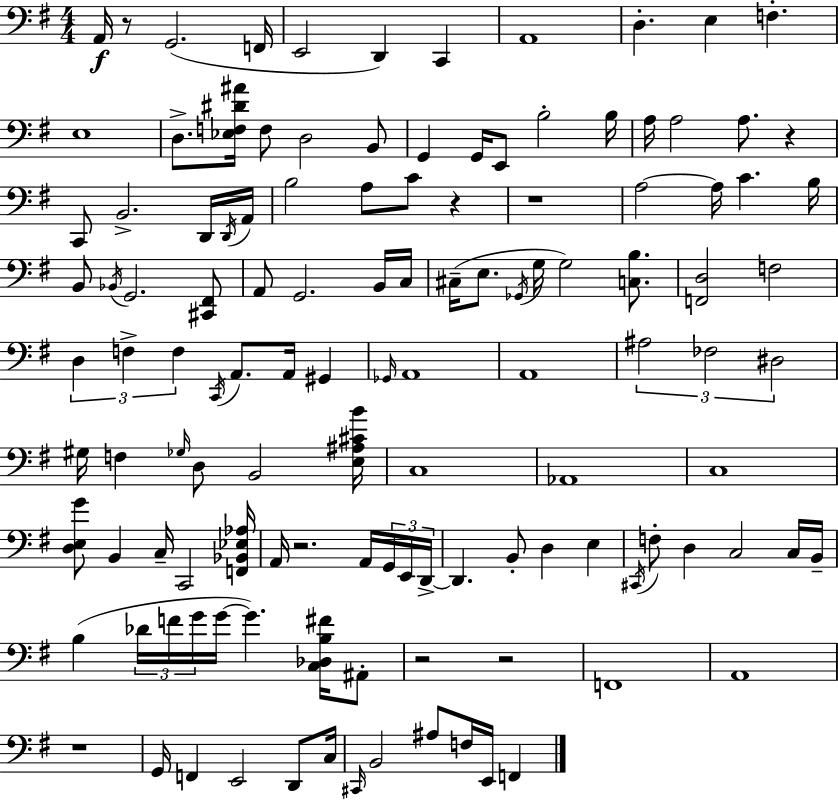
{
  \clef bass
  \numericTimeSignature
  \time 4/4
  \key g \major
  a,16\f r8 g,2.( f,16 | e,2 d,4) c,4 | a,1 | d4.-. e4 f4.-. | \break e1 | d8.-> <ees f dis' ais'>16 f8 d2 b,8 | g,4 g,16 e,8 b2-. b16 | a16 a2 a8. r4 | \break c,8 b,2.-> d,16 \acciaccatura { d,16 } a,16 | b2 a8 c'8 r4 | r1 | a2~ a16 c'4. b16 | \break b,8 \acciaccatura { bes,16 } g,2. <cis, fis,>8 | a,8 g,2. b,16 c16 | cis16--( e8. \acciaccatura { ges,16 } g16 g2) <c b>8. | <f, d>2 f2 | \break \tuplet 3/2 { d4 f4-> f4 } \acciaccatura { c,16 } a,8. a,16 gis,4 | \grace { ges,16 } a,1 | a,1 | \tuplet 3/2 { ais2 fes2 dis2 } | \break gis16 f4 \grace { ges16 } d8 b,2 <e ais cis' b'>16 | c1 | aes,1 | c1 | \break <d e g'>8 b,4 c16-- c,2 <f, bes, ees aes>16 | a,16 r2. a,16 \tuplet 3/2 { g,16 e,16 d,16->~ } | d,4. b,8-. d4 e4 | \acciaccatura { cis,16 } f8-. d4 c2 c16 b,16-- | \break b4( \tuplet 3/2 { des'16 f'16 g'16 } g'16~ g'4.) <c des b fis'>16 ais,8-. | r2 r2 | f,1 | a,1 | \break r1 | g,16 f,4 e,2 d,8 c16 | \grace { cis,16 } b,2 ais8 f16 e,16 f,4 | \bar "|."
}